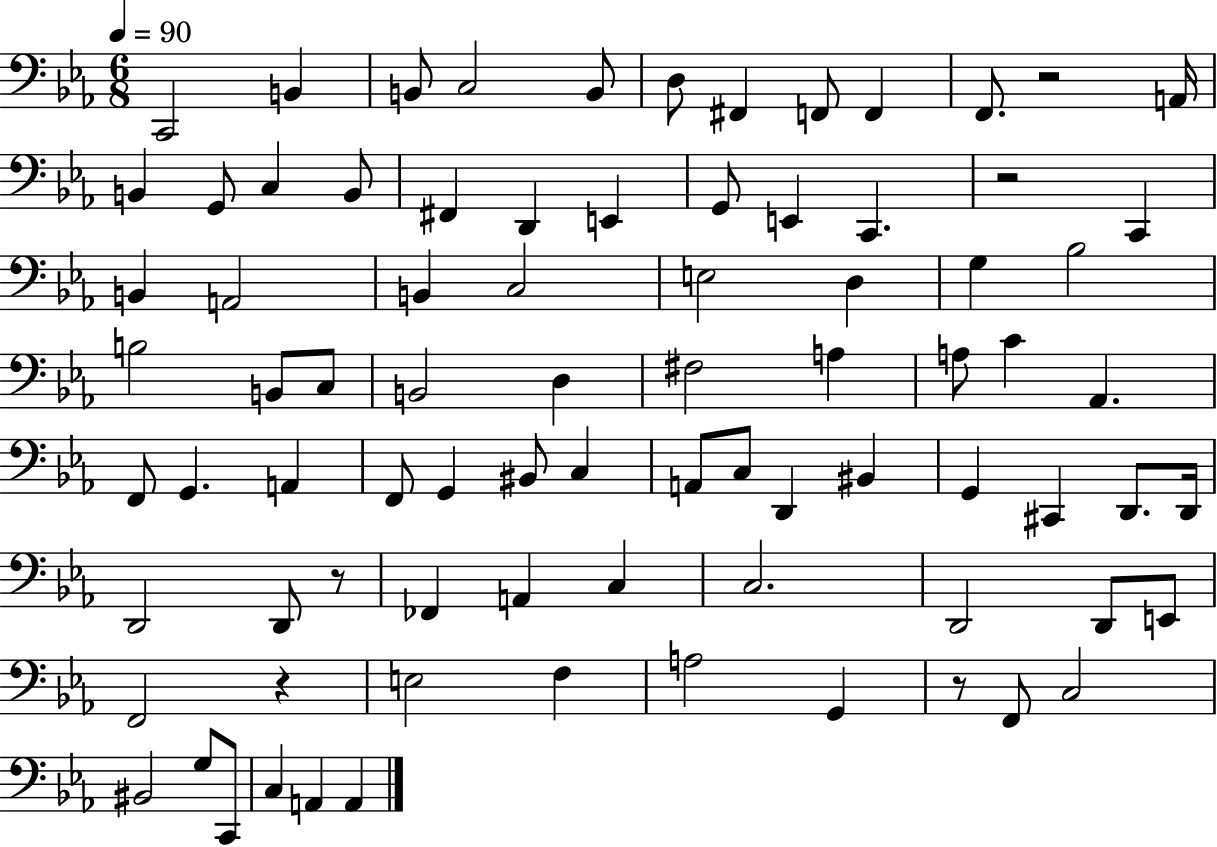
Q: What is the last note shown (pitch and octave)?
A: A2